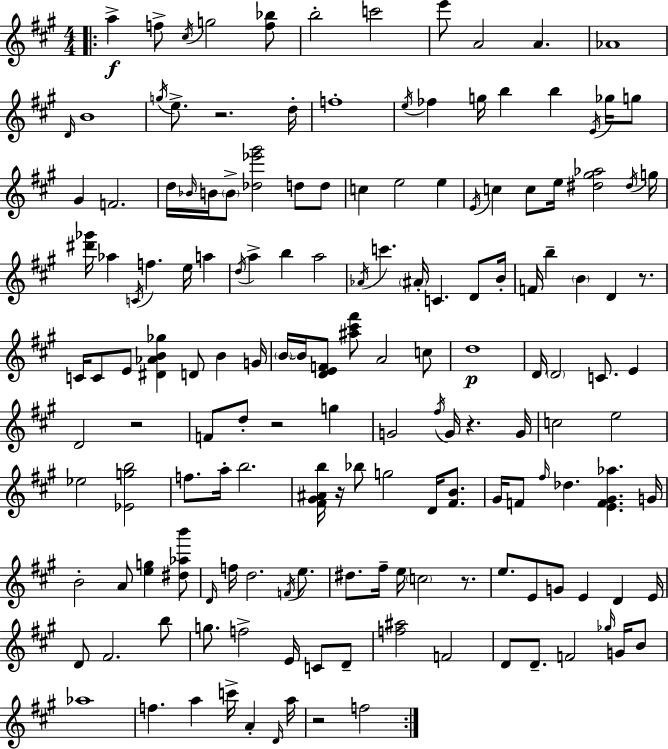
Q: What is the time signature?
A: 4/4